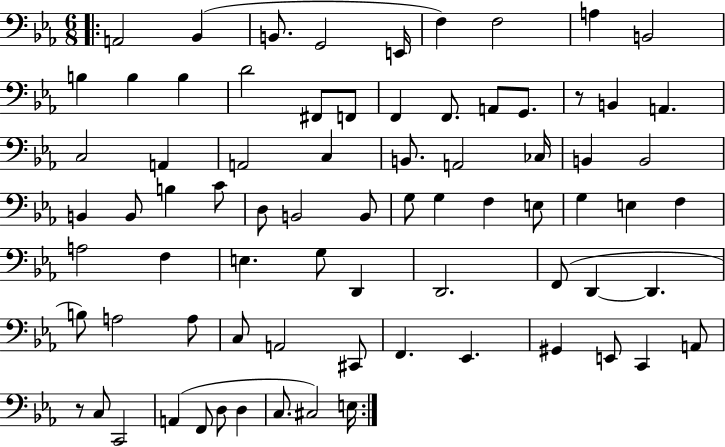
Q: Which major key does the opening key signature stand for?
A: Eb major